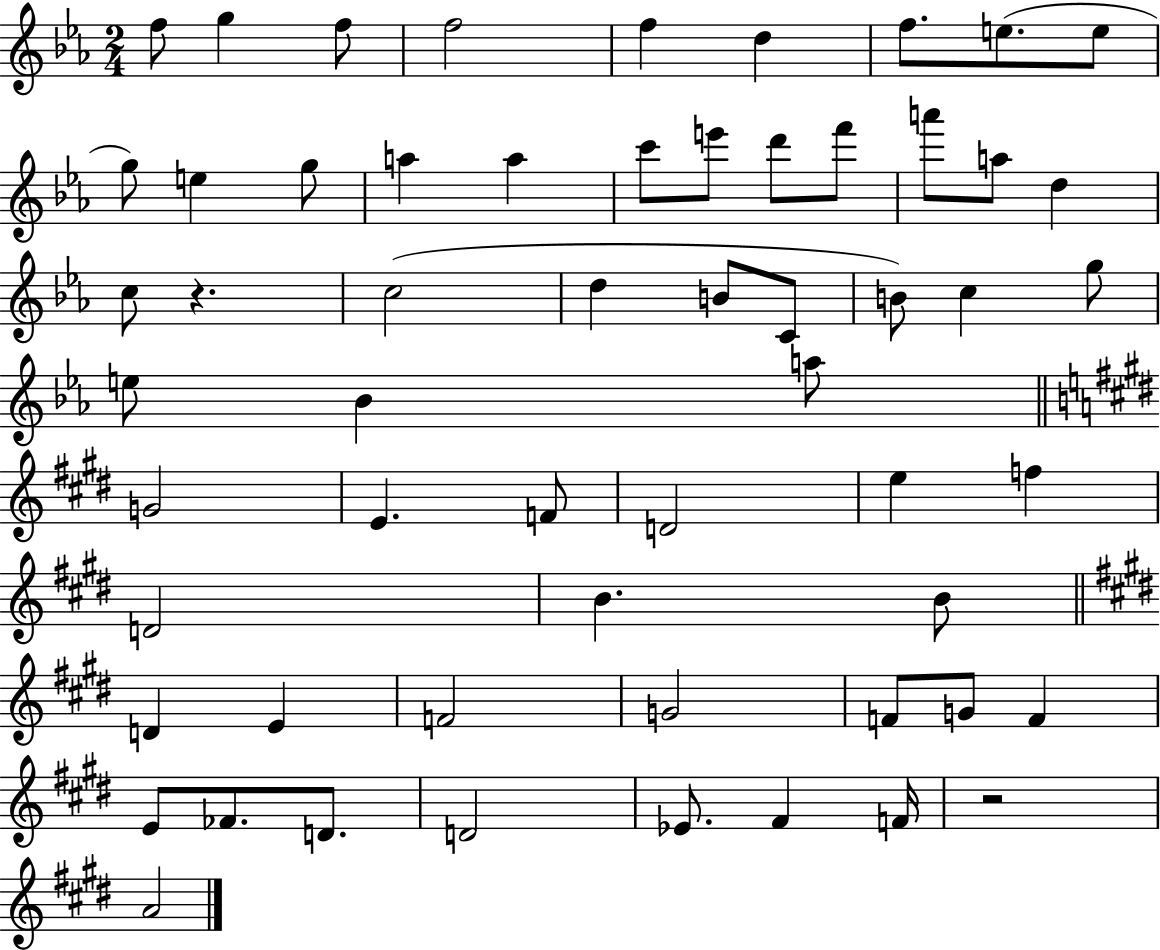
F5/e G5/q F5/e F5/h F5/q D5/q F5/e. E5/e. E5/e G5/e E5/q G5/e A5/q A5/q C6/e E6/e D6/e F6/e A6/e A5/e D5/q C5/e R/q. C5/h D5/q B4/e C4/e B4/e C5/q G5/e E5/e Bb4/q A5/e G4/h E4/q. F4/e D4/h E5/q F5/q D4/h B4/q. B4/e D4/q E4/q F4/h G4/h F4/e G4/e F4/q E4/e Fb4/e. D4/e. D4/h Eb4/e. F#4/q F4/s R/h A4/h